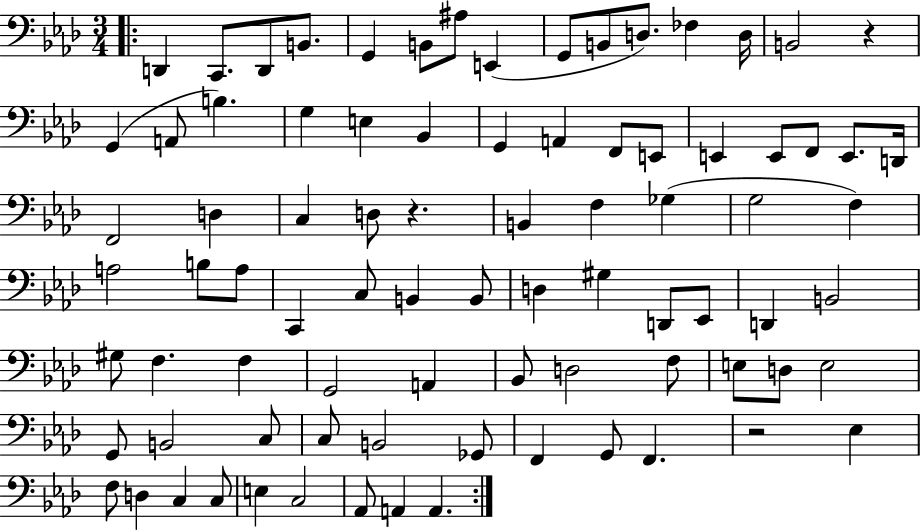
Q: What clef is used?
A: bass